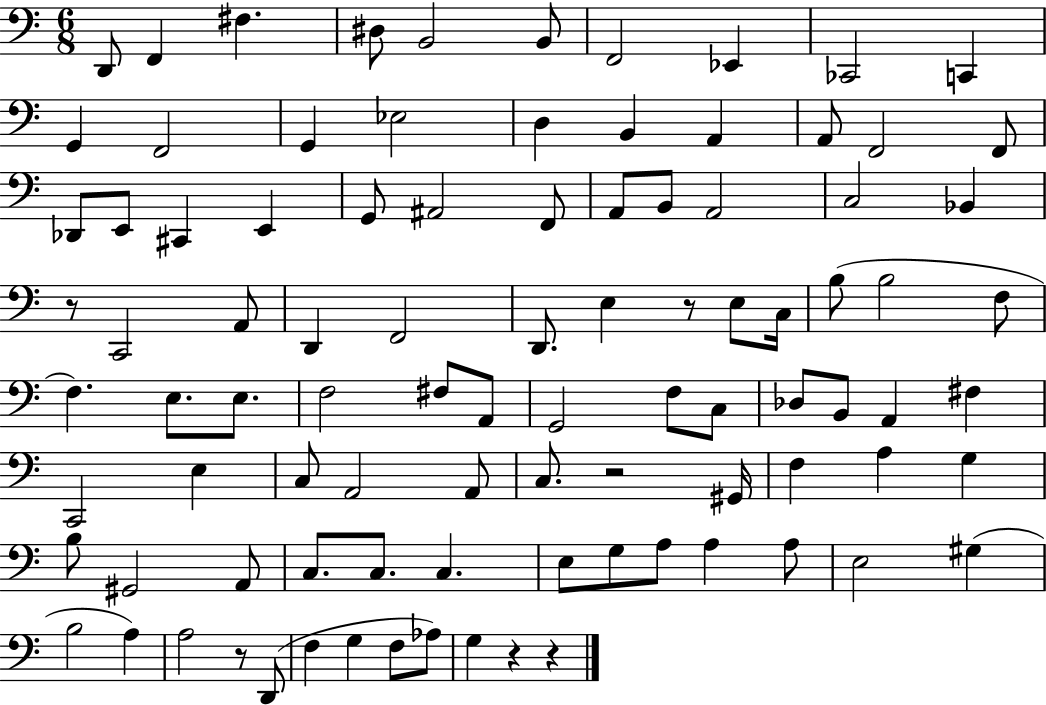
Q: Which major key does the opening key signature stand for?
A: C major